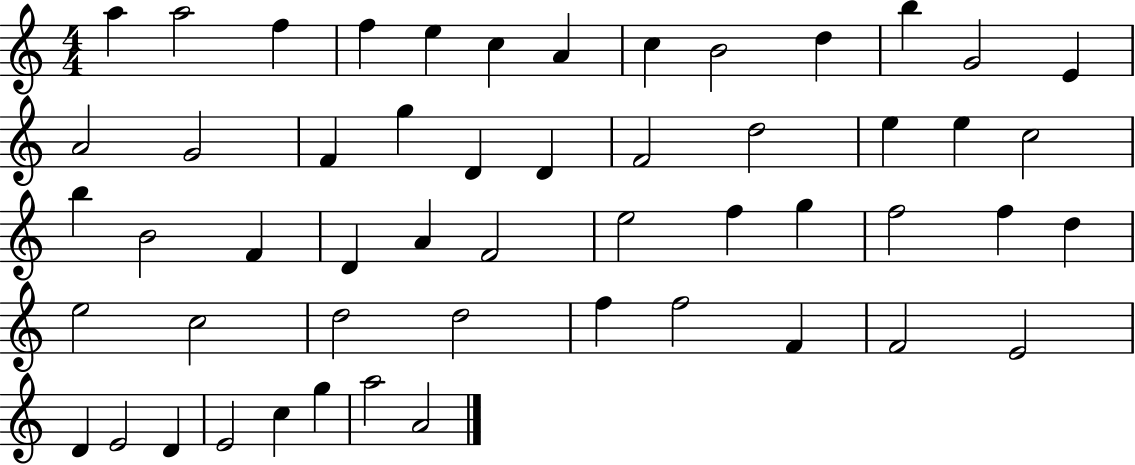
X:1
T:
M:4/4
L:1/8
K:C
a2 a4 f2 | f2 e2 c2 A2 | c2 B4 d2 | b2 G4 E2 |
A4 G4 | F2 g2 D2 D2 | F4 d4 | e2 e2 c4 |
b2 B4 F2 | D2 A2 F4 | e4 f2 g2 | f4 f2 d2 |
e4 c4 | d4 d4 | f2 f4 F2 | F4 E4 |
D2 E4 D2 | E4 c2 g2 | a4 A4 |]